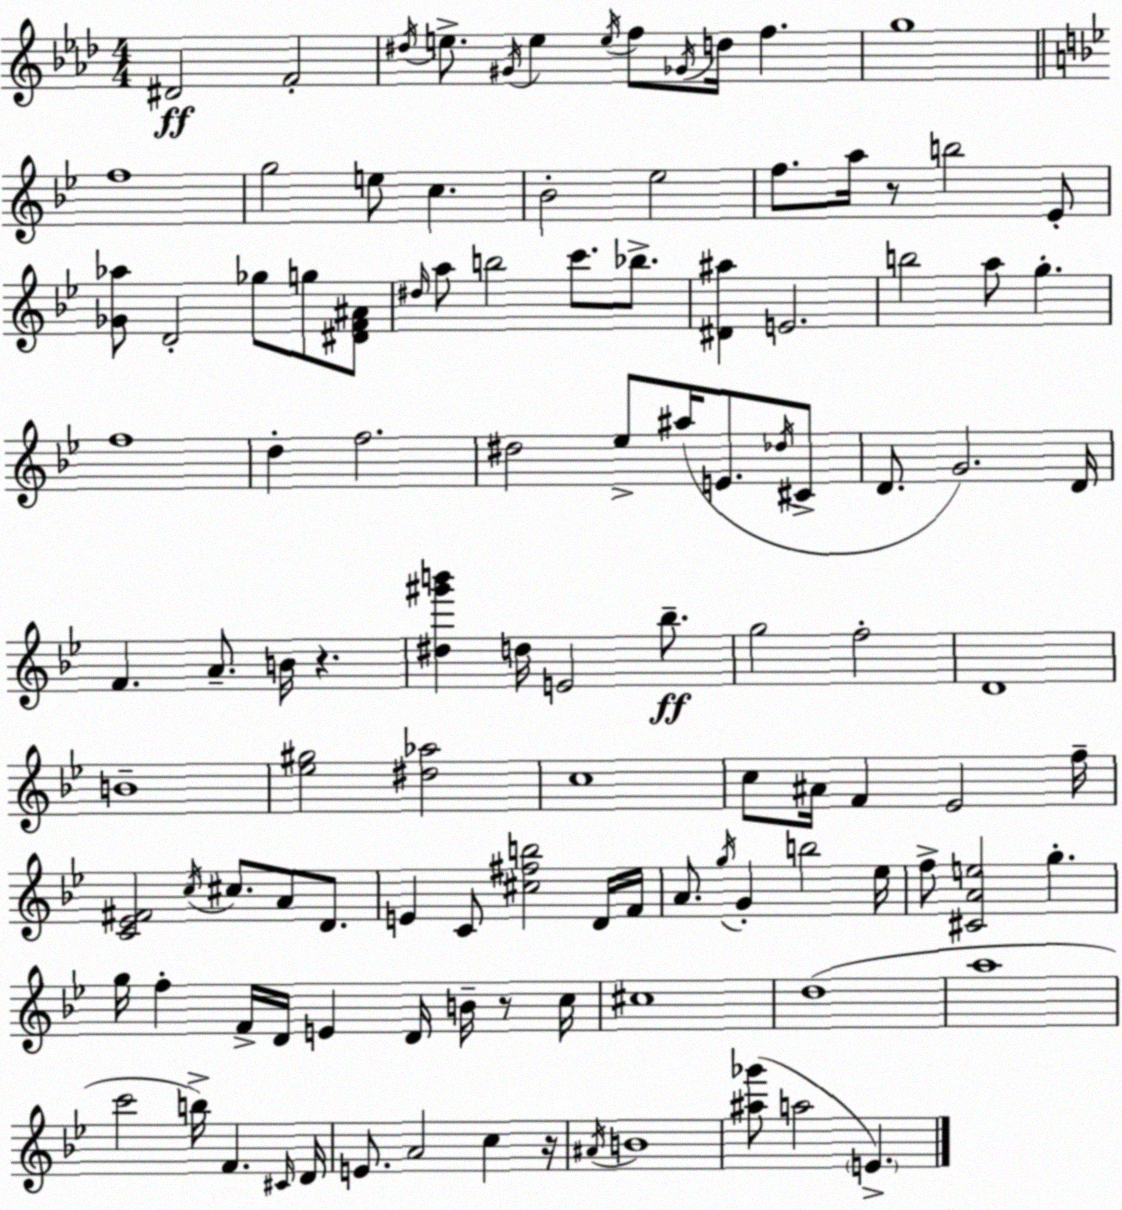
X:1
T:
M:4/4
L:1/8
K:Ab
!ff!^D4 .F4 | {/^d/2} !accent!=e3/2 {/^G/2} =e2 {/=e/2} f {/_G/2} =d/2 f3 | g8 ||
K:Gm
f8 | g4 =e c3 | .B4 e4 | f3/2 a/2 z =b4 .E |
[_G_a] .D4 _g =g [^DF^A] | {^d/2} a =b4 c'3/2 !accent!_b3/2 | [^D^a]2 =E6 | =b4 a .g3 |
f8 | .d2 f6 | ^d4 !accent!e (^a/2 =E3/2 {/_d/2} !accent!^C | D3/2 G6) D/2 |
F3 !tenuto!A3/2 =B/2 z3 | [^d^g'=b']2 =d/2 =E4 !ff!!tenuto!_b3/2 | g4 .f4 | D8 |
!tenuto!=B8 | [e^g]4 [^d_a]4 | c8 | c ^A/2 F2 E4 !tenuto!f/2 |
[CE^F]4 {/c/2} ^c3/2 A D3/2 | =E2 C [^c^f=b]4 D/2 =F/2 | A3/2 {/g/2} .G2 =b4 e/2 | !accent!f [^CA=e]4 .g3 |
g/2 .f2 !accent!F/2 D/2 =E2 D/2 !tenuto!=B/2 z c/2 | ^c8 | (d8 | a8 |
c'4 !accent!=b/2) F3 {^C/2} D/2 | =E3/2 A4 c2 z/2 | {/^A/2} =B8 | ([^a_g'] =a4 !accent!=E3) |]